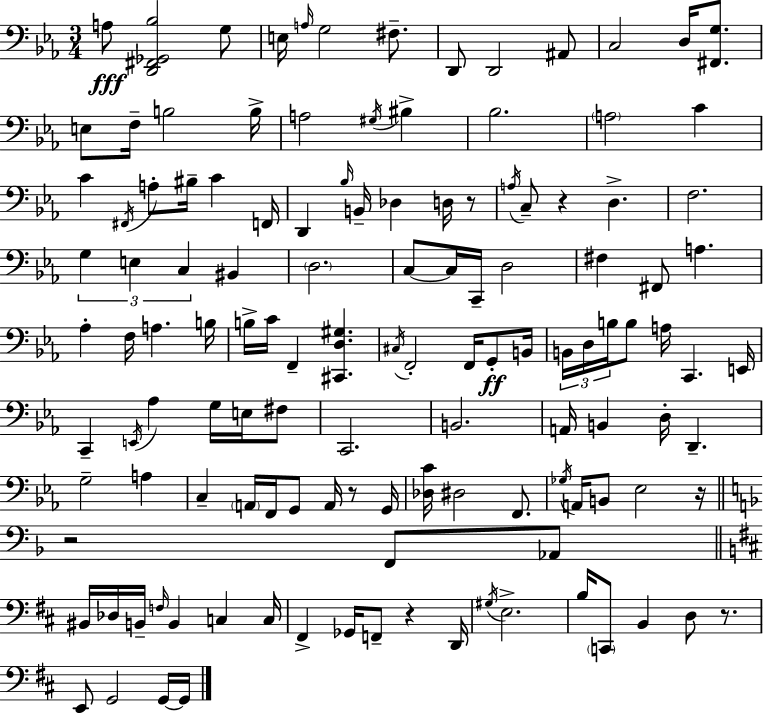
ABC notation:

X:1
T:
M:3/4
L:1/8
K:Cm clef=bass
!fff!=A, [D,,^F,,_G,,B,]4 =G, | =E,/2 {=A,/2} G,4 !tenuto!^F,3/2 | D,, D,,4 ^A,, | C,4 D,/2 [^F,,G,]3/2 |
=E, !tenuto!F,/2 =B,4 !accent!=B,/2 | =A,4 {/^G,/2} !accent!^B,2 | B,6 | =A,4 C2 |
C2 {/^F,,/2} .=A, !tenuto!^B,/2 C2 =F,,/2 | D,,2 {B,/2} !tenuto!=B,,/2 _D,2 =D,/2 z | {/=A,/2} !tenuto!C, z2 !accent!D,3 | F,6 |
(3G,2 =E,2 C,2 ^B,,2 | D,6 | C,- C,/2 !tenuto!C,,/2 D,4 | ^F,2 ^F,, =A,3 |
.A,2 F,/2 =A,3 =B,/2 | !accent!=B,/2 C/2 !tenuto!F,,2 [^C,,D,^G,]3 | {/^C,/2} .F,,4 F,,/2 !ff!.G,, =B,,/2 | (3=B,,/2 D,/2 =B,/2 =B, =A,/2 C,,3 =E,,/2 |
!tenuto!C,,2 {/=E,,/2} A,2 G,/2 =E,/2 ^F, | C,,6 | =B,,6 | =A,,/2 =B,,2 .D,/2 !tenuto!D,,3 |
!tenuto!G,4 =A,2 | !tenuto!C,2 =A,,/2 F,,/2 G,, =A,,/2 z G,,/2 | [_D,C]/2 ^D,4 F,,3/2 | {/_G,/2} =A,,/2 =B,, E,4 z/2 ||
K:F clef=bass
z4 F,, _A,, ||
K:D clef=bass
^B,,/2 _D,/2 !tenuto!=B,,/2 {=F,/2} =B,,2 =C,2 =C,/2 | !accent!F,,2 _G,,/2 !tenuto!=F,, z2 D,,/2 | {/^G,/2} !accent!E,6 | B,/2 =C,, B,,2 D, z3/2 |
E,, G,,4 G,,/2- G,,/2 |]